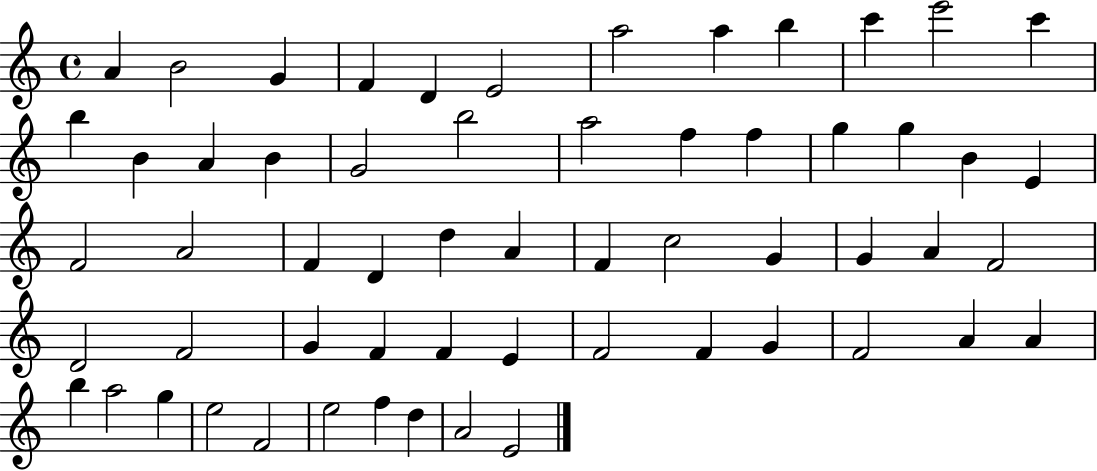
{
  \clef treble
  \time 4/4
  \defaultTimeSignature
  \key c \major
  a'4 b'2 g'4 | f'4 d'4 e'2 | a''2 a''4 b''4 | c'''4 e'''2 c'''4 | \break b''4 b'4 a'4 b'4 | g'2 b''2 | a''2 f''4 f''4 | g''4 g''4 b'4 e'4 | \break f'2 a'2 | f'4 d'4 d''4 a'4 | f'4 c''2 g'4 | g'4 a'4 f'2 | \break d'2 f'2 | g'4 f'4 f'4 e'4 | f'2 f'4 g'4 | f'2 a'4 a'4 | \break b''4 a''2 g''4 | e''2 f'2 | e''2 f''4 d''4 | a'2 e'2 | \break \bar "|."
}